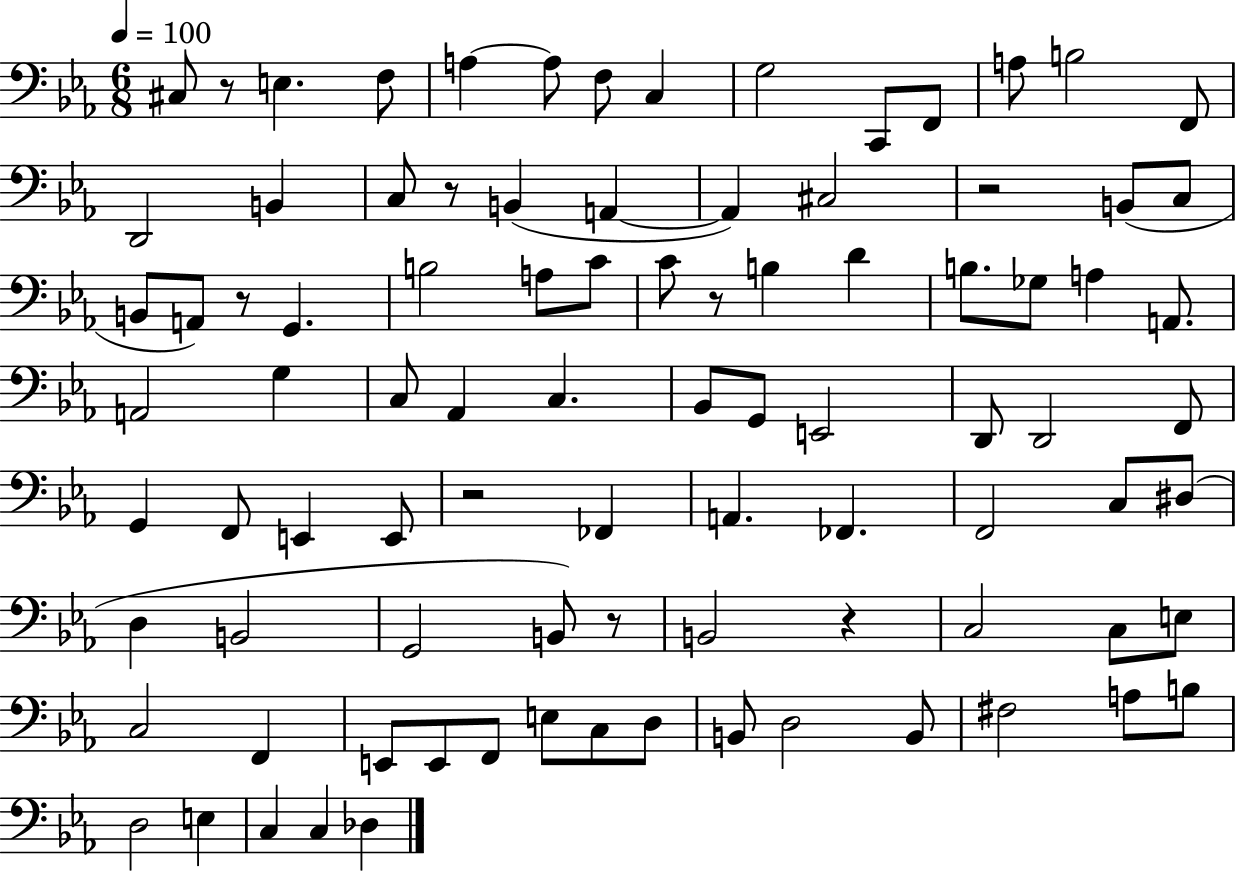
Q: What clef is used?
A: bass